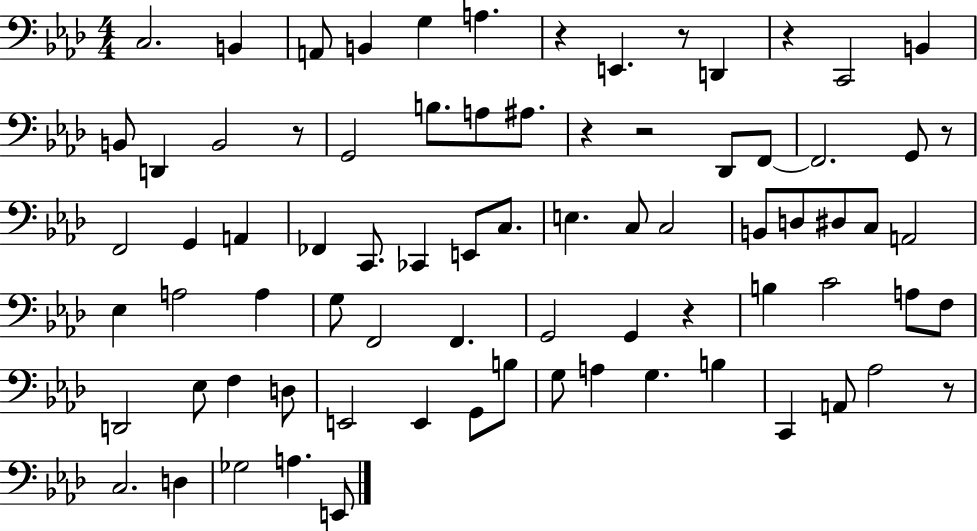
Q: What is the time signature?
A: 4/4